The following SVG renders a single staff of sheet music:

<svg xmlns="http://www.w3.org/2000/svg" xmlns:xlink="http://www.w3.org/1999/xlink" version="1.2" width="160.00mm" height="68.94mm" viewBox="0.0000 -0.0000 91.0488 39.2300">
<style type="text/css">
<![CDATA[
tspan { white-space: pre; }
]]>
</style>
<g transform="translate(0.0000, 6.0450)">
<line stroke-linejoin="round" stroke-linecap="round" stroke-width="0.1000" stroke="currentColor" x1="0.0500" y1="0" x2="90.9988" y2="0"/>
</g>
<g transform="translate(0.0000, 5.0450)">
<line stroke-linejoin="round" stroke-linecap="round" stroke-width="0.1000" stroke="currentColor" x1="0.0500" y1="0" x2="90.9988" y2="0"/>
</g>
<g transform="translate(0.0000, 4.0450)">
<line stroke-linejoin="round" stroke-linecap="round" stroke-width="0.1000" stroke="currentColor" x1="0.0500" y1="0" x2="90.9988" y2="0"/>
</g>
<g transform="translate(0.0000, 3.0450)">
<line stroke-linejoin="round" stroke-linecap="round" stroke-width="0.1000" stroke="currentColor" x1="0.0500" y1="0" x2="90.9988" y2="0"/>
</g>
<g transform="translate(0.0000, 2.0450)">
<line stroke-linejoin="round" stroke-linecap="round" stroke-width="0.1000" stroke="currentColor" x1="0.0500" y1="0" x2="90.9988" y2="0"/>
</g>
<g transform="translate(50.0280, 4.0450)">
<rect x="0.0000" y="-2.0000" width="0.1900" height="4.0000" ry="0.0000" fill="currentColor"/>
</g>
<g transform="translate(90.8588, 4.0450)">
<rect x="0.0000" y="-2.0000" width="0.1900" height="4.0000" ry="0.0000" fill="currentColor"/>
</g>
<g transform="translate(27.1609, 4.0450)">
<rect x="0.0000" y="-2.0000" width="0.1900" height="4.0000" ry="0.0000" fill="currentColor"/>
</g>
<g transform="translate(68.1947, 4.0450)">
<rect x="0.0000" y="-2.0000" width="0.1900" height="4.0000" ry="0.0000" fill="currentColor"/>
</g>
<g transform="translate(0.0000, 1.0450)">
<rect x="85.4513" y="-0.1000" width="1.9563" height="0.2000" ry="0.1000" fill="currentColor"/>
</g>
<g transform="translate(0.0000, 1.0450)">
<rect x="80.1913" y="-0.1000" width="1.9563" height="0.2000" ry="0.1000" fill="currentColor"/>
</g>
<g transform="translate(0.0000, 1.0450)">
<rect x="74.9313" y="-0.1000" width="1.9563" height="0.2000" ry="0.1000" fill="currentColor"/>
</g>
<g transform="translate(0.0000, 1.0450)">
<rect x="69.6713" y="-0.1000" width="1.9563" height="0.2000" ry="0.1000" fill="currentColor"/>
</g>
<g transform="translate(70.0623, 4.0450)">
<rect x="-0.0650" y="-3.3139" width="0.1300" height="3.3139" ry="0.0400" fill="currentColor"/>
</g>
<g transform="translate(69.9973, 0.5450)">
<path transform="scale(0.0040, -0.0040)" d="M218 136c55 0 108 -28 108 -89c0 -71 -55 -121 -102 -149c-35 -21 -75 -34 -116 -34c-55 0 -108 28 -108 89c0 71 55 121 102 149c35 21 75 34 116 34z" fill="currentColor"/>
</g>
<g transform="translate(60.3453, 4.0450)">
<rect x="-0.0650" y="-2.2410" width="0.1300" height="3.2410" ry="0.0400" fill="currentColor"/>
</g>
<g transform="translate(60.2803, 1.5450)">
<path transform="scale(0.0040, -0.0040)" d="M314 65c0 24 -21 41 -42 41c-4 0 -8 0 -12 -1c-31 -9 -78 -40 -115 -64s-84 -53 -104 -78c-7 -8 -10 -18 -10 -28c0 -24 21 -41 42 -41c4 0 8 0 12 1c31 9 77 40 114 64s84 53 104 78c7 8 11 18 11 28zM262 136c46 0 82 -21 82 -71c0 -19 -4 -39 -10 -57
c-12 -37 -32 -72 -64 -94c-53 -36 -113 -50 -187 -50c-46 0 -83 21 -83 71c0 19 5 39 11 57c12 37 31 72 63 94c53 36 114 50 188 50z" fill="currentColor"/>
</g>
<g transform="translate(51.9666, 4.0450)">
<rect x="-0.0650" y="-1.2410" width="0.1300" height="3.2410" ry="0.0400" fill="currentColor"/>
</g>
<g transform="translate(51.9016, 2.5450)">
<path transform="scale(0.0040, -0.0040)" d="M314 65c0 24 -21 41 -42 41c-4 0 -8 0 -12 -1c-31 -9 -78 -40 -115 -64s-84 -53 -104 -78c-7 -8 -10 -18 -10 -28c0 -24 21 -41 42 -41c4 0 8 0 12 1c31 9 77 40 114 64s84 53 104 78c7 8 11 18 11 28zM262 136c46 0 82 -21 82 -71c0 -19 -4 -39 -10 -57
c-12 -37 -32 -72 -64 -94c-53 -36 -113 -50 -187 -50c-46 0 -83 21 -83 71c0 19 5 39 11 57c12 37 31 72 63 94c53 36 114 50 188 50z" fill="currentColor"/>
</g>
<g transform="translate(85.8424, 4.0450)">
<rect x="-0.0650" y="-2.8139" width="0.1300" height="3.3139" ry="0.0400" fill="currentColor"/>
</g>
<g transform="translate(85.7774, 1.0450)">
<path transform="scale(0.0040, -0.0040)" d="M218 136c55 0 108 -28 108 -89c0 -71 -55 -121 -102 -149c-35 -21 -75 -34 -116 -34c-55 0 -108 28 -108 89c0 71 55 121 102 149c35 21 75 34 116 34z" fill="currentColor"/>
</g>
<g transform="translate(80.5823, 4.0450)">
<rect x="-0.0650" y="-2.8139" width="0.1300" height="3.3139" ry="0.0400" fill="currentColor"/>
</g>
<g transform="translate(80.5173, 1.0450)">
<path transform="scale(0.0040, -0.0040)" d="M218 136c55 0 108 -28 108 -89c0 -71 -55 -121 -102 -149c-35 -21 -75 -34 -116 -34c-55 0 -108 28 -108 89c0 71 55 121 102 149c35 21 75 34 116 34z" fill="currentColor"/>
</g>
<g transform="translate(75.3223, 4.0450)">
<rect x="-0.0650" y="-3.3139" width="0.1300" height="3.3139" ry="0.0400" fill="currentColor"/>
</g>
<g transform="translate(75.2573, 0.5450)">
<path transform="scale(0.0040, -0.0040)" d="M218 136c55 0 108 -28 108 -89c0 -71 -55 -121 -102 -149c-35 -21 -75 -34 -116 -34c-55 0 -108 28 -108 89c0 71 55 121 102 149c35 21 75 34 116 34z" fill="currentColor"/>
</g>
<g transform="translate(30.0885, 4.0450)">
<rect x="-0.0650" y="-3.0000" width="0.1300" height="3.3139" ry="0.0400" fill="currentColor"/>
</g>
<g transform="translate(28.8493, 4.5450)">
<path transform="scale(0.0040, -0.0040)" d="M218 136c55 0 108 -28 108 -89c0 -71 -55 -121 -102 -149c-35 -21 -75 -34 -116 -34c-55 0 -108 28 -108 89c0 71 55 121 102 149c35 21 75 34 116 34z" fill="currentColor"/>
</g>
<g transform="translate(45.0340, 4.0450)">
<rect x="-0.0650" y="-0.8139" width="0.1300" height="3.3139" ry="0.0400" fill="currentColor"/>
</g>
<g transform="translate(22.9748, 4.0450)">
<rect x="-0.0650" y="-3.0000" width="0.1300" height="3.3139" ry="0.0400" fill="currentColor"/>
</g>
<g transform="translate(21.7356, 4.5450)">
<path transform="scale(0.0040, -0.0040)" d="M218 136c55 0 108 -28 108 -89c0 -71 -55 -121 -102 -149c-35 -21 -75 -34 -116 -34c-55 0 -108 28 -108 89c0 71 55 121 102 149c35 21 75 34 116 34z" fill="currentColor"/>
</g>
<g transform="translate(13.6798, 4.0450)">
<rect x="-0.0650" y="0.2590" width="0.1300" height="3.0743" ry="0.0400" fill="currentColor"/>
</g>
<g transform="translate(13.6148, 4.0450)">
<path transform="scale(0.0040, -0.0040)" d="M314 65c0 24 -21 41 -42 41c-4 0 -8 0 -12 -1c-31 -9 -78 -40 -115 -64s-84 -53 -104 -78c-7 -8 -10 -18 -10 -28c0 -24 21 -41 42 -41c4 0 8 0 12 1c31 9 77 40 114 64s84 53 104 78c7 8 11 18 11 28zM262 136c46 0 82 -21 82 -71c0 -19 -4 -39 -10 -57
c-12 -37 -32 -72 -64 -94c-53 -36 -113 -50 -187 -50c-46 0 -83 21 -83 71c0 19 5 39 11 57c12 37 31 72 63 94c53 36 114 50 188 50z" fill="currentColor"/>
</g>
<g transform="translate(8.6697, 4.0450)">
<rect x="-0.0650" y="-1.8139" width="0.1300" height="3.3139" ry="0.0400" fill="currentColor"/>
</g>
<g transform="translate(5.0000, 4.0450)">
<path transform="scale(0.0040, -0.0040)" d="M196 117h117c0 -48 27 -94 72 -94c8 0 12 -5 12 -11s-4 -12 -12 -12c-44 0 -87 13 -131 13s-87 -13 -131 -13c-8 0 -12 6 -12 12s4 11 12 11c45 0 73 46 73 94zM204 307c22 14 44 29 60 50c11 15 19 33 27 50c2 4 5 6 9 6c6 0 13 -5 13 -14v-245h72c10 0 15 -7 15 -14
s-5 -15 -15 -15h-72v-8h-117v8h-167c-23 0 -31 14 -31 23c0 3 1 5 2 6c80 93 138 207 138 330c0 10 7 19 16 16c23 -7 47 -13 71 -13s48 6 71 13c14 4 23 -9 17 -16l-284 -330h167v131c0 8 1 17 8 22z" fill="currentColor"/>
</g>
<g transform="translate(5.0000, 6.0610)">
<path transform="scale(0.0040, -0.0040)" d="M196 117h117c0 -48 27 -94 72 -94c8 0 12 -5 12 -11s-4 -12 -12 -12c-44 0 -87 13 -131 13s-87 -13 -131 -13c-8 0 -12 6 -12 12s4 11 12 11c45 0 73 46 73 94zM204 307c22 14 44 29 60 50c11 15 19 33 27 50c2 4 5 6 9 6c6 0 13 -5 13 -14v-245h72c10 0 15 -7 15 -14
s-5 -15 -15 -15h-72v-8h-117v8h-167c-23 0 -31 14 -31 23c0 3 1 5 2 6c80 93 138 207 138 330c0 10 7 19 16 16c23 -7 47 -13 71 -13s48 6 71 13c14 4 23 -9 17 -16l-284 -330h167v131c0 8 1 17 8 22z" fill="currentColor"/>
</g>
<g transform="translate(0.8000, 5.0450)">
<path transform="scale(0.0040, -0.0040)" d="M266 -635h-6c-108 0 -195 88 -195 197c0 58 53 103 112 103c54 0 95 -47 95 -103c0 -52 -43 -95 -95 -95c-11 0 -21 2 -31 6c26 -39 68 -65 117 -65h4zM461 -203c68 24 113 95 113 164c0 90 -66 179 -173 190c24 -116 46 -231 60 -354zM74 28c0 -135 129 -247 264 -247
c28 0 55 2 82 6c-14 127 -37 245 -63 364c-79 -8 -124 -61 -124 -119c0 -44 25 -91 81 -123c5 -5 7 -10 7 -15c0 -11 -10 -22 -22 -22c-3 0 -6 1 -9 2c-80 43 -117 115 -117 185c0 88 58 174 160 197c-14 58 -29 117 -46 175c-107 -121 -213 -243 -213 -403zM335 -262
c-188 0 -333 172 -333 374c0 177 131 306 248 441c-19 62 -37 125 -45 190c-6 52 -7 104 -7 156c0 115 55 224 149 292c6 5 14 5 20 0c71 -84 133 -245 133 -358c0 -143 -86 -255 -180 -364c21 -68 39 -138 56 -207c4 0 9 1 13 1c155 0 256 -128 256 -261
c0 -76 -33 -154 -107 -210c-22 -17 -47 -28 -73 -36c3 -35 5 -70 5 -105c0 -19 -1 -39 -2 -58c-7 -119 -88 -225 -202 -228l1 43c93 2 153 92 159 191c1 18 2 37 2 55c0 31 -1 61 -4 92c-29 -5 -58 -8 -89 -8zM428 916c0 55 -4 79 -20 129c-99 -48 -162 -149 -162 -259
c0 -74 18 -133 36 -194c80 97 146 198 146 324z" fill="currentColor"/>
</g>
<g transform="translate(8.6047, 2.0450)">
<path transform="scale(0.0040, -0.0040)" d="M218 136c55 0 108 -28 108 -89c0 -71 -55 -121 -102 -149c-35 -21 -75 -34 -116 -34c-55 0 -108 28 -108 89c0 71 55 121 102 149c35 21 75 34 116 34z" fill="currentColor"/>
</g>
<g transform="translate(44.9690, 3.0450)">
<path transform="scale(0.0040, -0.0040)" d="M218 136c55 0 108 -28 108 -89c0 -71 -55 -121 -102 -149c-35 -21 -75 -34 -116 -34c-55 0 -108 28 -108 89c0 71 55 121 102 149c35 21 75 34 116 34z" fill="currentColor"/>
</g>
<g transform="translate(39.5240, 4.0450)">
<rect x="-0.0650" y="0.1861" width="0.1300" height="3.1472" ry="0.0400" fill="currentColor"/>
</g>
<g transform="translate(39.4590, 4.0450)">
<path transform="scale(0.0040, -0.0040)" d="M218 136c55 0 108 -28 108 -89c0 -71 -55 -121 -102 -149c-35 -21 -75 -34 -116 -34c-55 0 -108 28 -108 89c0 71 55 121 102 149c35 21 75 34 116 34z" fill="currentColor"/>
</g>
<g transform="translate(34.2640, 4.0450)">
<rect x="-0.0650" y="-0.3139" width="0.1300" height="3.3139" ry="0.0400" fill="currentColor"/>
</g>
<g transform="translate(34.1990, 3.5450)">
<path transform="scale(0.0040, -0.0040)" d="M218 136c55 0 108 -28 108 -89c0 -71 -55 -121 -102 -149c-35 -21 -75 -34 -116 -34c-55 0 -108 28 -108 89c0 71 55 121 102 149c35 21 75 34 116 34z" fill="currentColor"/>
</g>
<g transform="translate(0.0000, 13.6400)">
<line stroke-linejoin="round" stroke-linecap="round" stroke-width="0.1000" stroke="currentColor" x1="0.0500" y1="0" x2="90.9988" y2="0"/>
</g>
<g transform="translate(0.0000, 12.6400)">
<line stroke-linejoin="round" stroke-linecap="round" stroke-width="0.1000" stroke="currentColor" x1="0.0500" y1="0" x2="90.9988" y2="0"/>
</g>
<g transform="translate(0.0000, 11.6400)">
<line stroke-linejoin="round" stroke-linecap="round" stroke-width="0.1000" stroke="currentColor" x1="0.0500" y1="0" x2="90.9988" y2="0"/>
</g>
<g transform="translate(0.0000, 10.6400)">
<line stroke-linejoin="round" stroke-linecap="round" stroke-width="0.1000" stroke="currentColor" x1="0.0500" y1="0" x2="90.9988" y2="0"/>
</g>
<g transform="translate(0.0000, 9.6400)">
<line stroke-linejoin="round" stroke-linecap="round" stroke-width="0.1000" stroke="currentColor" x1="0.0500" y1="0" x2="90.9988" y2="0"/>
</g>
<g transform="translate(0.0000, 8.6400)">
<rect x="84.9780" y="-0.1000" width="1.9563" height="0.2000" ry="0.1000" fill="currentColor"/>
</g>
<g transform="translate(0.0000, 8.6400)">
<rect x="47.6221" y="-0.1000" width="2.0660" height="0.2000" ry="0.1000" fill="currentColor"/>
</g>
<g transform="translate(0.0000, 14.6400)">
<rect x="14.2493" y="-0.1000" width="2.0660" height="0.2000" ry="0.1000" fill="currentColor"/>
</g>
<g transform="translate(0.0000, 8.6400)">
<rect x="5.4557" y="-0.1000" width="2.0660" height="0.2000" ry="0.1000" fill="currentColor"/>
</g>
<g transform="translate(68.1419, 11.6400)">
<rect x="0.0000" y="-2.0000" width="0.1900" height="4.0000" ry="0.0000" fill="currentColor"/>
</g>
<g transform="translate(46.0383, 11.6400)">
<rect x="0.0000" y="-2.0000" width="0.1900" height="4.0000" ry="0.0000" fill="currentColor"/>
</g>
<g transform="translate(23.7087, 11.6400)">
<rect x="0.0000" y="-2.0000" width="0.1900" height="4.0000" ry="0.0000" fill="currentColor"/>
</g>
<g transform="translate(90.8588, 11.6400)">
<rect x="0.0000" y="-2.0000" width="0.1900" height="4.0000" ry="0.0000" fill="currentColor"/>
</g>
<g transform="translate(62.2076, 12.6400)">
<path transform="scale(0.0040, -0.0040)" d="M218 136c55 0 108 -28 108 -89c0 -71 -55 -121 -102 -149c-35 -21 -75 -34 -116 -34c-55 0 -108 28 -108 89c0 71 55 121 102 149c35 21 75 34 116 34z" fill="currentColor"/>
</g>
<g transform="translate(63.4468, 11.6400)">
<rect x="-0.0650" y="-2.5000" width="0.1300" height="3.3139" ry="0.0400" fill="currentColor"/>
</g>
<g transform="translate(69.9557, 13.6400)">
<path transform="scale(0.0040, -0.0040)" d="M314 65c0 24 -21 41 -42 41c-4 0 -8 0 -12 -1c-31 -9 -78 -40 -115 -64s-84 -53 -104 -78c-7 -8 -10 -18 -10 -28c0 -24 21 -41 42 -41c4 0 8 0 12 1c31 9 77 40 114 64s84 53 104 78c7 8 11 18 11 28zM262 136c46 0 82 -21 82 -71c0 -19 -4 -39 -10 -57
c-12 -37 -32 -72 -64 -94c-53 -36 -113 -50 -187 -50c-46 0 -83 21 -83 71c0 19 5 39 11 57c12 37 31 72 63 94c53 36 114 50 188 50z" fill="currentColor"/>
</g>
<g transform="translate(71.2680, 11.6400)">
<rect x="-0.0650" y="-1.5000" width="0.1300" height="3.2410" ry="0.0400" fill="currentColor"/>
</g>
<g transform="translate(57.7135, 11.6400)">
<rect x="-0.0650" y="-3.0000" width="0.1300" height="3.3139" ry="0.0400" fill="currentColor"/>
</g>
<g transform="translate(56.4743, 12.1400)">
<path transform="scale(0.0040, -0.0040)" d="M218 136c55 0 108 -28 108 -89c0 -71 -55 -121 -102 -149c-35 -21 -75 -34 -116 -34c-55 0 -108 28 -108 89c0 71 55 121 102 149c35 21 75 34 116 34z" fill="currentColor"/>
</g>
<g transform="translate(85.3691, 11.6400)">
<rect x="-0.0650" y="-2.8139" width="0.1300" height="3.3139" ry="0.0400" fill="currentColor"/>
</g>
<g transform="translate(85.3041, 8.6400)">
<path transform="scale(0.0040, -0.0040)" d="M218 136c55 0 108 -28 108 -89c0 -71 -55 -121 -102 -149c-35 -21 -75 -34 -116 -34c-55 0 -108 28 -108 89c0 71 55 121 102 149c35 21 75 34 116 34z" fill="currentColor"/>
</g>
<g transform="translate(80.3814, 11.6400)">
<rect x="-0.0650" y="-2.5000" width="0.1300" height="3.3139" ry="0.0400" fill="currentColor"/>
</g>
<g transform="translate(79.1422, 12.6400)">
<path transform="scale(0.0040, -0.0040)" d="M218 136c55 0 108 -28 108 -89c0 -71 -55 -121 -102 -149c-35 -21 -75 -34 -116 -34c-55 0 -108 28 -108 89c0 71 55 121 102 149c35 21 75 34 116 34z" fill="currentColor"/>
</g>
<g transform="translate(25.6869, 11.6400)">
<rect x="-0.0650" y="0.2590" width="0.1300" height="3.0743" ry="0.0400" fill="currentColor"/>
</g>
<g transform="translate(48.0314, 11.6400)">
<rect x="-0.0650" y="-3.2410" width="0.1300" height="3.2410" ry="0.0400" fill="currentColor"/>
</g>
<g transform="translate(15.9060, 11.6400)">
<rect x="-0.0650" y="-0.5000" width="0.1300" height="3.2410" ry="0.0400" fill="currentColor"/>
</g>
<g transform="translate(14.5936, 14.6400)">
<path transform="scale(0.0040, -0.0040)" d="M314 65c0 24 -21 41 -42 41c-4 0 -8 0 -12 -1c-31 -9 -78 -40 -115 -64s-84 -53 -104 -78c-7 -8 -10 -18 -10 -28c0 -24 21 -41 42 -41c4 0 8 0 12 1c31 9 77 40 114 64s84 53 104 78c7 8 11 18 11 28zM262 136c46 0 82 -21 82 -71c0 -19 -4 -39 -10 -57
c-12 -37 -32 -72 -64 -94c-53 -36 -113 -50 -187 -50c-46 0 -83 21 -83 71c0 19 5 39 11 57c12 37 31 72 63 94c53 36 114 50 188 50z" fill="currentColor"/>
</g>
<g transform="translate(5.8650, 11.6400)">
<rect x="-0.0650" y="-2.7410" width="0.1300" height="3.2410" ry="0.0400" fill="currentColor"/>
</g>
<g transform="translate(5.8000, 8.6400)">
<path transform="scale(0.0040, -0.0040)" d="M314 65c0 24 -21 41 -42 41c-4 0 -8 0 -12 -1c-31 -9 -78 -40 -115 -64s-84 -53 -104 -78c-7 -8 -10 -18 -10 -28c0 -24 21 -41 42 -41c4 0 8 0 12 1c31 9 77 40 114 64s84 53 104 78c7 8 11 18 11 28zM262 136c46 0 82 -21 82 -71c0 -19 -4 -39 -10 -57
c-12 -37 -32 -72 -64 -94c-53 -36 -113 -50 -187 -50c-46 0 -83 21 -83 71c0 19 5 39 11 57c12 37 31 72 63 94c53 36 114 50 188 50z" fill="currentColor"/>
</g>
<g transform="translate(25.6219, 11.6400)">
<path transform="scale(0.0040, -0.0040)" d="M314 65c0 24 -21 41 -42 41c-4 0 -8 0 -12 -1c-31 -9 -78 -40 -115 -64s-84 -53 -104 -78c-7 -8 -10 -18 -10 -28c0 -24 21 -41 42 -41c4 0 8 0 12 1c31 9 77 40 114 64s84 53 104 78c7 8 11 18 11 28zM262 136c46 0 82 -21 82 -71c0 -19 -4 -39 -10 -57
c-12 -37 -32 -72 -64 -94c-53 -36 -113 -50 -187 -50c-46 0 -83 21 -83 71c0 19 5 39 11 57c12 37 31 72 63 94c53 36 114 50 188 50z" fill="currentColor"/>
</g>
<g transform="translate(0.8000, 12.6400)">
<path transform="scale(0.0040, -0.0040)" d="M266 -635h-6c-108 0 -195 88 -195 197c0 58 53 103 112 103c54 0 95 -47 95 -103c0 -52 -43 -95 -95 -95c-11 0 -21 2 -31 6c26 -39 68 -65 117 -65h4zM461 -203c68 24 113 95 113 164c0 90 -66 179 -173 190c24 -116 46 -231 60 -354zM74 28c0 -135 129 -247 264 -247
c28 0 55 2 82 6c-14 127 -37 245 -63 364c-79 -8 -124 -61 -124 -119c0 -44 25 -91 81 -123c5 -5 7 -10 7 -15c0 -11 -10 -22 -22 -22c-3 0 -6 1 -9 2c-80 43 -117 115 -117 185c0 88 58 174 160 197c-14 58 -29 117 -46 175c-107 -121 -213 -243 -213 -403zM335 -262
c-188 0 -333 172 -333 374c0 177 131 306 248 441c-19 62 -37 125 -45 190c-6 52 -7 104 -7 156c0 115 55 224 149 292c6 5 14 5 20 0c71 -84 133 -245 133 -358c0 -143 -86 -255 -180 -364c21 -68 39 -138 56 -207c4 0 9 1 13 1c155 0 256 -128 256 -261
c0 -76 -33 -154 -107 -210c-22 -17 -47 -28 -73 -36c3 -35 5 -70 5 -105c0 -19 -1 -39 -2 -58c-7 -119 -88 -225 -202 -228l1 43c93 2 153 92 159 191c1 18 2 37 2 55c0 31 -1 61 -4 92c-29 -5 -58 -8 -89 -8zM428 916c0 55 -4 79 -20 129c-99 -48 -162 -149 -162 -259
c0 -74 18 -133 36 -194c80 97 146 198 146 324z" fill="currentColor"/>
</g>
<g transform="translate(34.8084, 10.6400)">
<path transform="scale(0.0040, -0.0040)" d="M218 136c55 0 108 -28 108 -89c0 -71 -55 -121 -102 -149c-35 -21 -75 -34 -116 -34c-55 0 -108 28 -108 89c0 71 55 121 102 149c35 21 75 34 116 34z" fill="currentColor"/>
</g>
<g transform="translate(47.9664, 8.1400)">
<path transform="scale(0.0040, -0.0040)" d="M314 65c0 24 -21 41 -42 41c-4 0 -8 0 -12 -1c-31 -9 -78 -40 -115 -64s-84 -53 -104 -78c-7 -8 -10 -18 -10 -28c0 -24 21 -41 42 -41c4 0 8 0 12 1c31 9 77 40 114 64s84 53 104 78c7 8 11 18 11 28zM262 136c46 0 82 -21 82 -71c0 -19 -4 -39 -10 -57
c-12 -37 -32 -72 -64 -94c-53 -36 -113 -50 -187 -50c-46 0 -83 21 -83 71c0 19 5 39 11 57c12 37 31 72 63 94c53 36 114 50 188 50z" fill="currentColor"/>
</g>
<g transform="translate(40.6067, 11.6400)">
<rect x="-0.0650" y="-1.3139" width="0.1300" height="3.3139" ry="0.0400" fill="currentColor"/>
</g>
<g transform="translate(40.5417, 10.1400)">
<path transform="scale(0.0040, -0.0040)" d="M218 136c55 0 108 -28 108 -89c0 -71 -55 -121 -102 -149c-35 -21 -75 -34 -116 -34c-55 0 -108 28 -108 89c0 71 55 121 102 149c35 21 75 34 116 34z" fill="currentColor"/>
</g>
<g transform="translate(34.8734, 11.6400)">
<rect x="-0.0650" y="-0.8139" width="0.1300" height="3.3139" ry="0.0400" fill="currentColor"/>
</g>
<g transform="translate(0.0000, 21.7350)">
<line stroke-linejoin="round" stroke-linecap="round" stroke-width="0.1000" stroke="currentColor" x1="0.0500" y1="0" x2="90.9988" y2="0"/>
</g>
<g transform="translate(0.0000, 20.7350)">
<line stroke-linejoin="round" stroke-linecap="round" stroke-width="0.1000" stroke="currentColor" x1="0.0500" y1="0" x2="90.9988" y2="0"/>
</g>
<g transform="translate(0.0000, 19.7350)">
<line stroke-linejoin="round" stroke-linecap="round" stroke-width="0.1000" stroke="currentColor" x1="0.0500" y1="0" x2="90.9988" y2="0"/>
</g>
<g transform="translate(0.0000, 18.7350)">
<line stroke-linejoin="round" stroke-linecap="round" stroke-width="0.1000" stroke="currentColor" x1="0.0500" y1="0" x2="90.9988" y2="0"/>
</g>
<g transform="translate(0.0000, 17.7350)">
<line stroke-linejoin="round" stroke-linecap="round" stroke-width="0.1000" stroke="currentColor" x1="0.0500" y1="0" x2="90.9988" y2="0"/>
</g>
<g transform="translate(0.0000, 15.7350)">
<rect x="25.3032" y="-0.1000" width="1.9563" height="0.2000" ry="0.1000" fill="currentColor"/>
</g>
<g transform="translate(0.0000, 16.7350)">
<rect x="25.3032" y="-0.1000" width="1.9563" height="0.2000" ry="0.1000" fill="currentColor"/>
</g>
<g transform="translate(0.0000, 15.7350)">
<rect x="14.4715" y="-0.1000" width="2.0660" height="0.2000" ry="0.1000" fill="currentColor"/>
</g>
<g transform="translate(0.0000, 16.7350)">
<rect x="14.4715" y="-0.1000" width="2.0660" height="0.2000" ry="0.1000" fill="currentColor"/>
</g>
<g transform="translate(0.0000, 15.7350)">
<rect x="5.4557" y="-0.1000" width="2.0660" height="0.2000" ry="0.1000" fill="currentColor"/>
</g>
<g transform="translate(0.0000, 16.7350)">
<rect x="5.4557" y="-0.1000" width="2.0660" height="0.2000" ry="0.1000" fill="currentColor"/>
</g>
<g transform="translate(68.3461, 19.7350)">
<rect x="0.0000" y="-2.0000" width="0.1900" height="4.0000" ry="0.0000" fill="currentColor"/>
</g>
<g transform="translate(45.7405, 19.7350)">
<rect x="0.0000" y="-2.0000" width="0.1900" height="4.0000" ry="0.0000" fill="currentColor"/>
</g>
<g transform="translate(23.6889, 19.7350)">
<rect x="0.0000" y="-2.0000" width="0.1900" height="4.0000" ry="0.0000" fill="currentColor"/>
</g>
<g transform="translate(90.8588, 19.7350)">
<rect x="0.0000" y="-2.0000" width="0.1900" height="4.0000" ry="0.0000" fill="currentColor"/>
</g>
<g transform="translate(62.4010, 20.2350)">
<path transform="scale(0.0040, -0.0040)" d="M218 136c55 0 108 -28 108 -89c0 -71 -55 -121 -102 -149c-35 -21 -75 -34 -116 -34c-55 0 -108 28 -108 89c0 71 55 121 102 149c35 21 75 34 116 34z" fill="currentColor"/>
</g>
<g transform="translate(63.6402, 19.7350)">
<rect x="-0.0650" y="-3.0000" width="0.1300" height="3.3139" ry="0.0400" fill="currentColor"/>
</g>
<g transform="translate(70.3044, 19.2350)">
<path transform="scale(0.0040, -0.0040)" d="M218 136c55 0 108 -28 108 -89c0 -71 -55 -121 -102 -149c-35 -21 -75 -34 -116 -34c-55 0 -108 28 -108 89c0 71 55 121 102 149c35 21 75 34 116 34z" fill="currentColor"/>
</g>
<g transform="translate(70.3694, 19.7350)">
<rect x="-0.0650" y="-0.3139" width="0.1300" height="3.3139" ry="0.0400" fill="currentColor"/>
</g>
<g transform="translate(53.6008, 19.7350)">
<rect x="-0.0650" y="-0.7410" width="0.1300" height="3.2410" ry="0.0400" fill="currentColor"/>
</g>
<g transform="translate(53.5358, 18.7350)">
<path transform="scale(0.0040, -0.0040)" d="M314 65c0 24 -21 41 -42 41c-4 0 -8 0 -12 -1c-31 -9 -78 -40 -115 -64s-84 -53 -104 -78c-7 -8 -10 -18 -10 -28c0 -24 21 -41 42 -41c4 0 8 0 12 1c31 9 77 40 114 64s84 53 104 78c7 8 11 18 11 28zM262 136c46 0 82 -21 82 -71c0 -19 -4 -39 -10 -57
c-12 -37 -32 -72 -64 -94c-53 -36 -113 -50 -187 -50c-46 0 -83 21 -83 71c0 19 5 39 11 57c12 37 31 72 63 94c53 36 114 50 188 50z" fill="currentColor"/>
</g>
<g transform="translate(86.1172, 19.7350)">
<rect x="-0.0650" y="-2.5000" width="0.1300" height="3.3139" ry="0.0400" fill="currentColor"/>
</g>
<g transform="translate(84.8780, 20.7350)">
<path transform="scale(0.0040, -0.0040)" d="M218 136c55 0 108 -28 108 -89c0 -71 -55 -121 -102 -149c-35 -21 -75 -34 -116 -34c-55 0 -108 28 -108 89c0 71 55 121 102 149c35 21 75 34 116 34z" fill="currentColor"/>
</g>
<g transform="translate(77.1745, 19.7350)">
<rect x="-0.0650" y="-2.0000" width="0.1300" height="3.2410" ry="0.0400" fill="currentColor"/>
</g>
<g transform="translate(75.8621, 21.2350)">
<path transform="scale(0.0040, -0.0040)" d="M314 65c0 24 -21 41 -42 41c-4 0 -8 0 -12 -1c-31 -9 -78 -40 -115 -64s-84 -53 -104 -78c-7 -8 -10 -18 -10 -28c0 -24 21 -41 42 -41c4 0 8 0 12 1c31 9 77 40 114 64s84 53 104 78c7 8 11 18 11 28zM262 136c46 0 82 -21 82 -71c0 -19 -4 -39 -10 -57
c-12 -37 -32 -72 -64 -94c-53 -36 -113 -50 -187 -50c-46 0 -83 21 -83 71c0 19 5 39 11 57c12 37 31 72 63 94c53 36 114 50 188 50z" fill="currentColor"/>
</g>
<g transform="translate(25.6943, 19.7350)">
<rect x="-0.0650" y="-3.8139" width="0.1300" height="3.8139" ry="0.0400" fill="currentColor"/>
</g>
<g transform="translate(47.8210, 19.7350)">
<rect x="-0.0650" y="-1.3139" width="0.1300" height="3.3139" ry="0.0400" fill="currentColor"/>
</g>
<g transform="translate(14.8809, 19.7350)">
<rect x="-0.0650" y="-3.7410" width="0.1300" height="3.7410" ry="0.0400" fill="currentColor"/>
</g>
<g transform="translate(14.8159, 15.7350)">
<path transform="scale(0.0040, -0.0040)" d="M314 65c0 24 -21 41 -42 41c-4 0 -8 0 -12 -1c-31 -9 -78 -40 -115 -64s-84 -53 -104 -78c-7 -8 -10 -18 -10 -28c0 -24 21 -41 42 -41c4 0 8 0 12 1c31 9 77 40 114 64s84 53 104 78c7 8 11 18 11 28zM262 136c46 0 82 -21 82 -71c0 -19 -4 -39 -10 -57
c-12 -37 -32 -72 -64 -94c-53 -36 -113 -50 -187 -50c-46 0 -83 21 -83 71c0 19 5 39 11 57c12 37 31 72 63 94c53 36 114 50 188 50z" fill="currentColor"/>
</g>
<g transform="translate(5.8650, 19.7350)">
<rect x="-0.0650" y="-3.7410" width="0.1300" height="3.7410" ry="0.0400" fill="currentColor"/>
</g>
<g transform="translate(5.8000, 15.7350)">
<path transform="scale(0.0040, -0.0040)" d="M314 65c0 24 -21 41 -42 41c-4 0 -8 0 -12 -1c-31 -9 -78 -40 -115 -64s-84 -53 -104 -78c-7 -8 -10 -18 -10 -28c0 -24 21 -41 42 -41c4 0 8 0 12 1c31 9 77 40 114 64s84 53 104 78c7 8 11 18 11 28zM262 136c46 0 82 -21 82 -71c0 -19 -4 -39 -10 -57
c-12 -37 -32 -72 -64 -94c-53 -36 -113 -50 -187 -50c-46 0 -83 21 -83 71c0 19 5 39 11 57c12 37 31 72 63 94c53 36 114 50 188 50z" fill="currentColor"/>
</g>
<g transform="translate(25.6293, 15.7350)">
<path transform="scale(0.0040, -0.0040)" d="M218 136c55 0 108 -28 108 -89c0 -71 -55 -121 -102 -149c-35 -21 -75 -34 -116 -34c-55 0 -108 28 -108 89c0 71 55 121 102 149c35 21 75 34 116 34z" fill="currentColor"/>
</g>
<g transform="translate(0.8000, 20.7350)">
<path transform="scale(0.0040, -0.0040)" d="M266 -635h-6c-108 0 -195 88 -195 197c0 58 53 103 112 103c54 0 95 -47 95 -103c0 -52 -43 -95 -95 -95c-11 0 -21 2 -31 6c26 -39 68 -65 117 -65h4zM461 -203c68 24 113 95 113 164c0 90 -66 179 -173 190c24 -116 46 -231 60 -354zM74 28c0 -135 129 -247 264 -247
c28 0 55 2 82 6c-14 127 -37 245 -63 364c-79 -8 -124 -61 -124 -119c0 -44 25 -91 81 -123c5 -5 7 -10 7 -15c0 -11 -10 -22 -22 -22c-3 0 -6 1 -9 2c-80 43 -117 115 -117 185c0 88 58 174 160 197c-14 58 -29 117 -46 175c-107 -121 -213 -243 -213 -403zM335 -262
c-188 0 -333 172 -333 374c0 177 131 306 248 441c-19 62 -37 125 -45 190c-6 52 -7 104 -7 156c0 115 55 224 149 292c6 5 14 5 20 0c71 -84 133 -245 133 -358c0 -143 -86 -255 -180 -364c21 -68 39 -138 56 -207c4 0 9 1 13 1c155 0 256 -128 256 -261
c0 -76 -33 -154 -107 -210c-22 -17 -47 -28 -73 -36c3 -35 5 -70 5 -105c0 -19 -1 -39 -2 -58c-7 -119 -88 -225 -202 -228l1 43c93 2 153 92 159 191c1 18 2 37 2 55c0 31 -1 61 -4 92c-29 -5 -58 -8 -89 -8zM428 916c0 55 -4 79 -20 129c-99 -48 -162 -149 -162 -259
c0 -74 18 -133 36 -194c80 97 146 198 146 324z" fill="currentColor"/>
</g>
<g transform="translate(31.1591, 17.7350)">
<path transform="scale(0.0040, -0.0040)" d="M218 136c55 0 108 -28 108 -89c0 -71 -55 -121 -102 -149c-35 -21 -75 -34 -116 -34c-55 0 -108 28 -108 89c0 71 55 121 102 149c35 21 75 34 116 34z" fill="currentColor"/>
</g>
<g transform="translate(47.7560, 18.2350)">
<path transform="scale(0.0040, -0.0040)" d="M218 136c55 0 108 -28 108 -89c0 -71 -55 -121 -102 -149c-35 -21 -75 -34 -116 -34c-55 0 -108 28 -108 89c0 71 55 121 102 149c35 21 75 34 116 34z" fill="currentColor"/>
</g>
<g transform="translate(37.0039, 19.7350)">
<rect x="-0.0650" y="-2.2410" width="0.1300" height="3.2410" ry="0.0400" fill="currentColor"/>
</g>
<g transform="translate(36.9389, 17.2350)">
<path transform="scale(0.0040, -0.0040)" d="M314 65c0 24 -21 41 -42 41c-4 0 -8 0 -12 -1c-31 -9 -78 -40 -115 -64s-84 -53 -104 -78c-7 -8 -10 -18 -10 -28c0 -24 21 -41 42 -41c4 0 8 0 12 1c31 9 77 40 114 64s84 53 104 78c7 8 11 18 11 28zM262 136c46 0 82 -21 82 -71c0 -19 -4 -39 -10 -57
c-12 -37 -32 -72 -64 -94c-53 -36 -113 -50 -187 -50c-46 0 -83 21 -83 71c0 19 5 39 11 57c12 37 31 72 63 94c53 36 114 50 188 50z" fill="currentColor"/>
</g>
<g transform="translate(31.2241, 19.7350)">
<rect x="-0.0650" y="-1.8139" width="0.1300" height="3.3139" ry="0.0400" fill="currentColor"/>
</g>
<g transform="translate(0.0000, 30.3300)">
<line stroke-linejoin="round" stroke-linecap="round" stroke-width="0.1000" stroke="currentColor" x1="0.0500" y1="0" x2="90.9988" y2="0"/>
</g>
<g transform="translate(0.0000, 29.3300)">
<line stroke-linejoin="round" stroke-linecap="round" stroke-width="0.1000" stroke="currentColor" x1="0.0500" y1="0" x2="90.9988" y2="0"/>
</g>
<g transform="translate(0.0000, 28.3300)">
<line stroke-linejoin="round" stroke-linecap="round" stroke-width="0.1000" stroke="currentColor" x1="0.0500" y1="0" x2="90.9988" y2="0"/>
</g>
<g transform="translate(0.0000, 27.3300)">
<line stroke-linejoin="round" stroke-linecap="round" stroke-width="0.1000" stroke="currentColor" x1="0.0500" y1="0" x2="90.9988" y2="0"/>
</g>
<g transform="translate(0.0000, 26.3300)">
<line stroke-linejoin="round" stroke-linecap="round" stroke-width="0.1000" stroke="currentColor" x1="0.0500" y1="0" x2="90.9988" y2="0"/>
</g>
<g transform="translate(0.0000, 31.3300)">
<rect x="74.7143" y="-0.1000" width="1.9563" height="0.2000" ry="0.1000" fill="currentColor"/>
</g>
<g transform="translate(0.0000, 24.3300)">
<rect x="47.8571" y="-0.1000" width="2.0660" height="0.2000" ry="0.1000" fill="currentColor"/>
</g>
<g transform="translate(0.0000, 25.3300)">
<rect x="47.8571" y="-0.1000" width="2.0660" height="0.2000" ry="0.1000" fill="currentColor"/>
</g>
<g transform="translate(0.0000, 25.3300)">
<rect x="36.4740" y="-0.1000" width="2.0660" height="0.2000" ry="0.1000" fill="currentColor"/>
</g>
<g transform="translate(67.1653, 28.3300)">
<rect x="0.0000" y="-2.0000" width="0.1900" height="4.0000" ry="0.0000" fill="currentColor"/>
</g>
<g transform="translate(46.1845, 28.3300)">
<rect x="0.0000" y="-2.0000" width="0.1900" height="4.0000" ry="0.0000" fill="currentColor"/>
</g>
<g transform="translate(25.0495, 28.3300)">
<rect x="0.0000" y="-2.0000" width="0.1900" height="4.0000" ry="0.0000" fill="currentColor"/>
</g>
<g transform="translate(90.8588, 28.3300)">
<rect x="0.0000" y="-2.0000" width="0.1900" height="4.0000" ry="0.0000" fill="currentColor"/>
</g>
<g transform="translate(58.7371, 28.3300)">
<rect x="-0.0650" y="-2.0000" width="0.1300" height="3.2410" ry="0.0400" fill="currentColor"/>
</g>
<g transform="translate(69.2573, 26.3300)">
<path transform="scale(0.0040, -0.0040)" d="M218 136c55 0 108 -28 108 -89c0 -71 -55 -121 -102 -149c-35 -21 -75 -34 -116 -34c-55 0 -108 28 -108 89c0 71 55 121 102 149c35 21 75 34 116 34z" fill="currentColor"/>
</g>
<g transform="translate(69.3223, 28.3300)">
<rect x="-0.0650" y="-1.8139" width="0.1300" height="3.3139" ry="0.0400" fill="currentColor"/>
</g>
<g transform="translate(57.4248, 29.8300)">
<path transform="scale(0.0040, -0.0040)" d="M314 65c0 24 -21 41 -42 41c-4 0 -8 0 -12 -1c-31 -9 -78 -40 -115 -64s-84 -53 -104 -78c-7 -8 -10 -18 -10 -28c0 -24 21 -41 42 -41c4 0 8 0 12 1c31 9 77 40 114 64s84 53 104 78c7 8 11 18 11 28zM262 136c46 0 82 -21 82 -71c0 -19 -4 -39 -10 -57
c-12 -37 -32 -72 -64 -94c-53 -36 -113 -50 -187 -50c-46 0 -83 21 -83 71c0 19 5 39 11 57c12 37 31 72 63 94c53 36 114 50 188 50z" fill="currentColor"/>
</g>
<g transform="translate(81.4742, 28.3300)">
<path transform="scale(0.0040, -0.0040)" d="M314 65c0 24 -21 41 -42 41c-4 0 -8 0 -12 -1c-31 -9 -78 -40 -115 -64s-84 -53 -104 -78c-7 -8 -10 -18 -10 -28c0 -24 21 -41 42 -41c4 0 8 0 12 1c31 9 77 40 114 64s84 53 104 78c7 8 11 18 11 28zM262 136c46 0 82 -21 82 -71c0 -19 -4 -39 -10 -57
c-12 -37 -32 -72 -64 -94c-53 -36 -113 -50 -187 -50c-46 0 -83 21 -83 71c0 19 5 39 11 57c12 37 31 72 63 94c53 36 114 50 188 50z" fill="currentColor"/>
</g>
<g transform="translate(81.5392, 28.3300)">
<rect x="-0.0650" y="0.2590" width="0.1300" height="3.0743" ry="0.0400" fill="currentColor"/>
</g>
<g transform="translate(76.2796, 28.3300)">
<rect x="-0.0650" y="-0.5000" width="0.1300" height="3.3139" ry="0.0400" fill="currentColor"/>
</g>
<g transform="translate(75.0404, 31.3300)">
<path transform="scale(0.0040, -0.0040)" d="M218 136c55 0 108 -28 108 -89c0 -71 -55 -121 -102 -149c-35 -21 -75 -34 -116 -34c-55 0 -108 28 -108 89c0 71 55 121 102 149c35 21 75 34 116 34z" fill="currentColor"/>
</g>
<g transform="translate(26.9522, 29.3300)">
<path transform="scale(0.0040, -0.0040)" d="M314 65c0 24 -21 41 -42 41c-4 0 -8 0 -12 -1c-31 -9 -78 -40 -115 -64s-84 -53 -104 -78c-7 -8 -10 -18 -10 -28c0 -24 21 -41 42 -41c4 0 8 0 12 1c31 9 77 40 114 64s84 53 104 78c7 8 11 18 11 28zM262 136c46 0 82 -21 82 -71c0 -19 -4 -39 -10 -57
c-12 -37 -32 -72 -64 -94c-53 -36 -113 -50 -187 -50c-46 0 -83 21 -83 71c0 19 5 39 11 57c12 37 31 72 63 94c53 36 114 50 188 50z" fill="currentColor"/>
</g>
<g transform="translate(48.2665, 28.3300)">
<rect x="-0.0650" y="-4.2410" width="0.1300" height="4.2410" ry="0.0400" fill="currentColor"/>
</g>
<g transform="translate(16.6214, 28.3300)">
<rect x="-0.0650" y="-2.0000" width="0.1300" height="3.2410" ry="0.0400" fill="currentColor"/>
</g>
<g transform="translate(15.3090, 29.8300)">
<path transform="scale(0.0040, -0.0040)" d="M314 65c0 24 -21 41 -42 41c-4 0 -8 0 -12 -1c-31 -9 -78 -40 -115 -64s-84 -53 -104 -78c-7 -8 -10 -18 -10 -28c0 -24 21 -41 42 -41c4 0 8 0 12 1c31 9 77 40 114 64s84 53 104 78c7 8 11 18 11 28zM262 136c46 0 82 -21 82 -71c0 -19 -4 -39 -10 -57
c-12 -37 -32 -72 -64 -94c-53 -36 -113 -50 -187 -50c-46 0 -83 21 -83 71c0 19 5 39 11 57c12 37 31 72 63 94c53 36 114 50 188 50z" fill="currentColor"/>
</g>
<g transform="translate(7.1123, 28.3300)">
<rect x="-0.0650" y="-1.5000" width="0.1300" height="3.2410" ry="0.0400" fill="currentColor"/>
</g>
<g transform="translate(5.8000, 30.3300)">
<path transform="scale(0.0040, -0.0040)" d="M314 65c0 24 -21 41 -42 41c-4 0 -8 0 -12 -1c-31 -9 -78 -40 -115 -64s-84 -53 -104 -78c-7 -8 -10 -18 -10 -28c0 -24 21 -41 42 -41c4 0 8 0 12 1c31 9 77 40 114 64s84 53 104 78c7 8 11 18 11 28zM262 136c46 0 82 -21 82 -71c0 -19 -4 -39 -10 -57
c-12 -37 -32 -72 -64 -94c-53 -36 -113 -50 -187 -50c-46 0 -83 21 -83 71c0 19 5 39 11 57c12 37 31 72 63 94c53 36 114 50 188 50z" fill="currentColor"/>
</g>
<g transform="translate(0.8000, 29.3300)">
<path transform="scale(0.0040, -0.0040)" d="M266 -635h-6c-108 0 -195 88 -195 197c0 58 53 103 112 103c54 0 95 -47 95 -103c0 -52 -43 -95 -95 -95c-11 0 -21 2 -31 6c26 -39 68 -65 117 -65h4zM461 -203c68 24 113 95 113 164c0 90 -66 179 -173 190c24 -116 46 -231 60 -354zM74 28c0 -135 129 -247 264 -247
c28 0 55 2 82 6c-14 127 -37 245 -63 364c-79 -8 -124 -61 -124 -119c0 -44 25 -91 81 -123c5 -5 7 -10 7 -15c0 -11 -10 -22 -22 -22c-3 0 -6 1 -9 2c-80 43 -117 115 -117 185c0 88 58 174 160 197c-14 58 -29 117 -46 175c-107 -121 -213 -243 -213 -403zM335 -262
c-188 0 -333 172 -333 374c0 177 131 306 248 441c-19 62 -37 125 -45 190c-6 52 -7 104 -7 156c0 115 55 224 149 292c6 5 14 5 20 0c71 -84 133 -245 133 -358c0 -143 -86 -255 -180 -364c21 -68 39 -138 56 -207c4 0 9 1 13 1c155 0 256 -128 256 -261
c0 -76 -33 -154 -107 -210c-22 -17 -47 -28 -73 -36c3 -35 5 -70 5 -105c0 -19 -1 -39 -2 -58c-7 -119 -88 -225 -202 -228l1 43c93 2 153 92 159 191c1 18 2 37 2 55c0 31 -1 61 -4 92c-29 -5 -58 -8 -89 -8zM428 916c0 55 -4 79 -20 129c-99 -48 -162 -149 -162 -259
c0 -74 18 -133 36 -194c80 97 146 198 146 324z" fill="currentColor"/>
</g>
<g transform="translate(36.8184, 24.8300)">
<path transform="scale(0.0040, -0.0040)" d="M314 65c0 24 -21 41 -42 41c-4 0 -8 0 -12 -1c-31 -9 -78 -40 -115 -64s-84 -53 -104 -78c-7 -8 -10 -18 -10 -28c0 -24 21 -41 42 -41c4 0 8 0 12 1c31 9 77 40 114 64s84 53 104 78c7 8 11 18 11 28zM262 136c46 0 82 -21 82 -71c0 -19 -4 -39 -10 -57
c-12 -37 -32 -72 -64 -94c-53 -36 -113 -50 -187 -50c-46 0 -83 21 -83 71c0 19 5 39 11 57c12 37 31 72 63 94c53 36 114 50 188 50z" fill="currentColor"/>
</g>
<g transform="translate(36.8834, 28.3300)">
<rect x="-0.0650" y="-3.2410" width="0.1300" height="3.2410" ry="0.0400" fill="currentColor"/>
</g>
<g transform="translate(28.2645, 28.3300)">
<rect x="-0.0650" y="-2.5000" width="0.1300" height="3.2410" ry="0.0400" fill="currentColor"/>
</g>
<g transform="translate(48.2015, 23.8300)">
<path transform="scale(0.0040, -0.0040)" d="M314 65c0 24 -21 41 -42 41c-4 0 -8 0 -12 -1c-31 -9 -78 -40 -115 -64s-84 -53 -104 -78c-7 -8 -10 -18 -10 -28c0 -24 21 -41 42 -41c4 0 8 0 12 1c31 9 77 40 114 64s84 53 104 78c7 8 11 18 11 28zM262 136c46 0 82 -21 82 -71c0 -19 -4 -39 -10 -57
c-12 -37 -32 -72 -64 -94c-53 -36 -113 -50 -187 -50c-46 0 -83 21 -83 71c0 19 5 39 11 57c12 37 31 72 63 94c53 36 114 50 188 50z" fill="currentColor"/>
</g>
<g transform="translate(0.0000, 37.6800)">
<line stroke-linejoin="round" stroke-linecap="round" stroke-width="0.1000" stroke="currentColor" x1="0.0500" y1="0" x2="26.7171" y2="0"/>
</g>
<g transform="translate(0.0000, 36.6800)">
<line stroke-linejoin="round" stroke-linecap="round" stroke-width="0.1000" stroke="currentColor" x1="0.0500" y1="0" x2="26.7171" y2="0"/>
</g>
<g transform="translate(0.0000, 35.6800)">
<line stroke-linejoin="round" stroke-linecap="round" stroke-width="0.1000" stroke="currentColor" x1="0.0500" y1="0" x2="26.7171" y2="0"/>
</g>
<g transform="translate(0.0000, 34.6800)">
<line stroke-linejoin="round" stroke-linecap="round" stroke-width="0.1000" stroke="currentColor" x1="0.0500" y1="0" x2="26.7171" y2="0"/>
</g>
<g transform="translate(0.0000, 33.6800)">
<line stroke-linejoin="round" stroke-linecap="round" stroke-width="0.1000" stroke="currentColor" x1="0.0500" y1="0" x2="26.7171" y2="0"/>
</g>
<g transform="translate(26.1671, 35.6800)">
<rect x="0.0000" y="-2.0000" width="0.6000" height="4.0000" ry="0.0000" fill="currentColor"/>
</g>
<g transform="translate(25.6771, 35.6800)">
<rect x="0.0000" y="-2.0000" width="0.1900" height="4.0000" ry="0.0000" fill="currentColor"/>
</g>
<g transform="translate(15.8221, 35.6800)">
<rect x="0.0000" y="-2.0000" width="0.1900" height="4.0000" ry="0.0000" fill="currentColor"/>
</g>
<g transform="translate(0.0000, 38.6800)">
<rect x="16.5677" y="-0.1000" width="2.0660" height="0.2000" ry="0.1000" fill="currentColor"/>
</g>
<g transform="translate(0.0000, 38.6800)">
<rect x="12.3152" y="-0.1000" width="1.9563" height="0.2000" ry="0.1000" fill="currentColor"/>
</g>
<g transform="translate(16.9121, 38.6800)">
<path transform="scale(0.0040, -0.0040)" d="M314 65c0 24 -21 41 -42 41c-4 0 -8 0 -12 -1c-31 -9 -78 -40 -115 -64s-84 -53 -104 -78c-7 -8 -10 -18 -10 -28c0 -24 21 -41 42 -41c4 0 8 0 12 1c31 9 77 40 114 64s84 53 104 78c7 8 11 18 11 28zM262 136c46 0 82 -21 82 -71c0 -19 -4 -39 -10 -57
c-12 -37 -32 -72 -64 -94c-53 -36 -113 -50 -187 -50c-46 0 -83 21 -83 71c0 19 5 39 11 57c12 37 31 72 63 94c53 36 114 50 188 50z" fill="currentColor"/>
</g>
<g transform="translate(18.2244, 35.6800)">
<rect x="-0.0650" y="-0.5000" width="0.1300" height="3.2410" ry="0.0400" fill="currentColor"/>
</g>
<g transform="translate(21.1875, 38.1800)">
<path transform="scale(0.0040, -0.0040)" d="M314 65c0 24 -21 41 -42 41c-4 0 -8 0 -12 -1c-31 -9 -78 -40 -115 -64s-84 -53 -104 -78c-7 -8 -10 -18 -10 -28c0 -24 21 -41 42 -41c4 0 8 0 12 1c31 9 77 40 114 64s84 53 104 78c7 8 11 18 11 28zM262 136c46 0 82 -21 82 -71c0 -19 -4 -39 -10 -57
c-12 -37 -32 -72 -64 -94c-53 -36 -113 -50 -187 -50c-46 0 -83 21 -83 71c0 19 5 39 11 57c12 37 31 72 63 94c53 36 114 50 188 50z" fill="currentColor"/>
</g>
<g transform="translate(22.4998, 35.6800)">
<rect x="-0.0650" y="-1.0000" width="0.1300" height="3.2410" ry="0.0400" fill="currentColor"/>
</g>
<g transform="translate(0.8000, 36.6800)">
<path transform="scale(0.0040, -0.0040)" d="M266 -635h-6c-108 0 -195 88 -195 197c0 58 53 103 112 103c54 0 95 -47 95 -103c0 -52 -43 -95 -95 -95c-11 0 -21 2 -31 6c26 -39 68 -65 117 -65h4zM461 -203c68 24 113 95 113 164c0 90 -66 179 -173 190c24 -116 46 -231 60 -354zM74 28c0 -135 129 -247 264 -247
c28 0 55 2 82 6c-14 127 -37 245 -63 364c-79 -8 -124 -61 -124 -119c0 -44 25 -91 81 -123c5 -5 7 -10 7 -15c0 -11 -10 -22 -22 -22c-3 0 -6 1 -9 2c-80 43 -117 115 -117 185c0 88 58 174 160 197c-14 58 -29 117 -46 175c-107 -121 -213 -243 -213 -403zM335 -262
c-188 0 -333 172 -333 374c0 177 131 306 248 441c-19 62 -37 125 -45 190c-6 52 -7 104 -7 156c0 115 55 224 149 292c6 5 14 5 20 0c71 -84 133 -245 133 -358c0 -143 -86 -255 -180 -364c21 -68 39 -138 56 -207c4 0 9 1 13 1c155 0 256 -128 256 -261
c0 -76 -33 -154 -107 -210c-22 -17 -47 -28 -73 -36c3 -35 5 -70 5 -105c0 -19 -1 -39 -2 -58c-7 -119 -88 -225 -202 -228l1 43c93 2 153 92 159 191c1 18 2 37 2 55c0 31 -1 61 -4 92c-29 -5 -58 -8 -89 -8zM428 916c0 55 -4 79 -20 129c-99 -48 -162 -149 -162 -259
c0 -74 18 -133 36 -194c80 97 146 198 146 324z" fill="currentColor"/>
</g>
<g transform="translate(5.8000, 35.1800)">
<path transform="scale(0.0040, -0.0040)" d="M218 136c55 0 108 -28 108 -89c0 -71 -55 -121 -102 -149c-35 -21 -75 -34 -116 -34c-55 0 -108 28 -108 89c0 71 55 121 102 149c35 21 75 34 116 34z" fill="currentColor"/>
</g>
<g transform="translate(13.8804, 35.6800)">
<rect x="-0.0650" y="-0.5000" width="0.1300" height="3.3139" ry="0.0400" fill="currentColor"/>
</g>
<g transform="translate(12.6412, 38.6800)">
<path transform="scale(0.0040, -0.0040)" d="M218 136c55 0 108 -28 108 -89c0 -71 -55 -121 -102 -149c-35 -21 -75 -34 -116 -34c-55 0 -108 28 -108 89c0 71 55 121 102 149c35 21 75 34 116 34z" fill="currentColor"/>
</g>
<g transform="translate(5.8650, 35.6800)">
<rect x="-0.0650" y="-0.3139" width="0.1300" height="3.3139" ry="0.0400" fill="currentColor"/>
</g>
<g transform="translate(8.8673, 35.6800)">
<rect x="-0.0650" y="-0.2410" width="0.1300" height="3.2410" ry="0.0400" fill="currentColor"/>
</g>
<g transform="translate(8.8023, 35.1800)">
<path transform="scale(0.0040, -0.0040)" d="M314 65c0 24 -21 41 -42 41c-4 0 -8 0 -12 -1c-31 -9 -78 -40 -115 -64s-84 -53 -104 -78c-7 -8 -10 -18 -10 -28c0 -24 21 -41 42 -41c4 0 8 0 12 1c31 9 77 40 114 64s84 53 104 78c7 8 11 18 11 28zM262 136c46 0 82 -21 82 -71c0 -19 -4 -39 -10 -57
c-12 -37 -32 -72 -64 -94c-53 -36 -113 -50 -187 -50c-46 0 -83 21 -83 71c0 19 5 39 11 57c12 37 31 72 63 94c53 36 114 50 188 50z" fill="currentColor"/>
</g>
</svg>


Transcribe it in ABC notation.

X:1
T:
M:4/4
L:1/8
K:C
f2 B4 A2 | A2 c2 B2 d2 | e4 g4 | b2 b2 a2 a2 |
a4 C4 | B4 d2 e2 | b4 A2 G2 | E4 G2 a2 |
c'4 c'4 | c'2 f2 g4 | e2 d4 A2 | c2 F4 G2 |
E4 F4 | G4 b4 | d'4 F4 | f2 C2 B4 |
c2 c4 C2 | C4 D4 |]